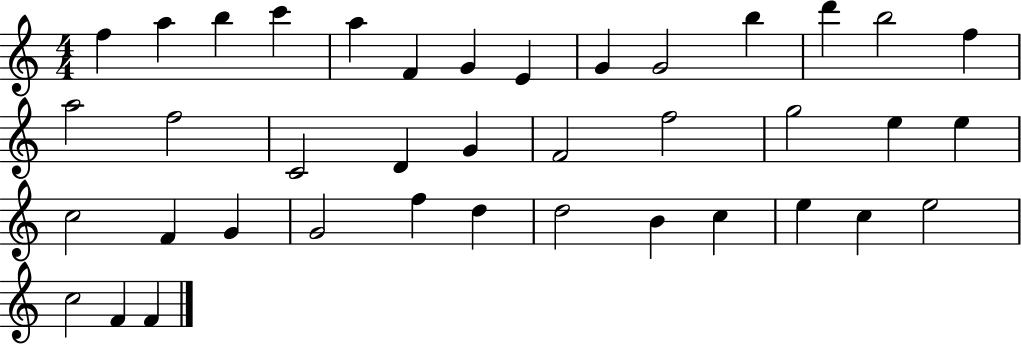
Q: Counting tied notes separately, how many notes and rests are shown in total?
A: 39